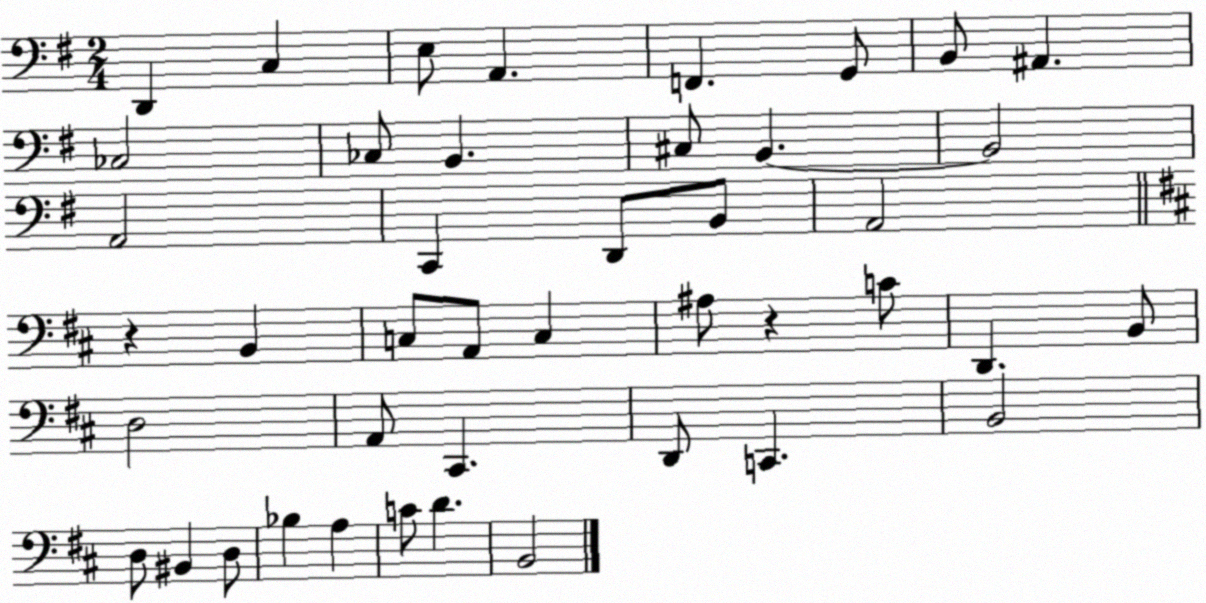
X:1
T:
M:2/4
L:1/8
K:G clef=bass
D,,2 C,2 | E, A,,3 | =F,,3 G,, | B,, ^A,,3 |
_C,4 | _C, B,,3 | ^C, B,,3- | B,,4 |
A,,4 | C,,2 D,, B,, | A,,4 ||
K:D clef=bass
z2 B,,2 | =C, A,, =C,2 | ^A, z2 =C | D,,3 B,, |
D,4 | A,, C,,3 | D,, =C,,3 | B,,4 |
D, ^B,,2 D, | _B,2 A,2 | =C D3 | B,,4 |]